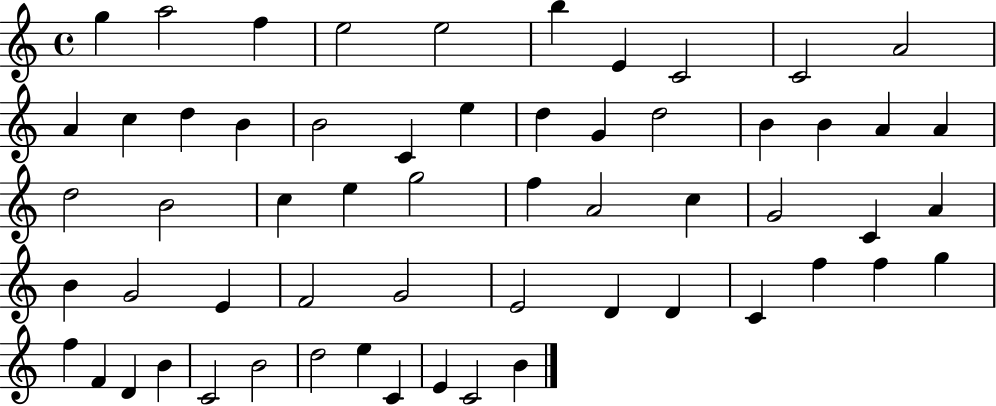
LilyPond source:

{
  \clef treble
  \time 4/4
  \defaultTimeSignature
  \key c \major
  g''4 a''2 f''4 | e''2 e''2 | b''4 e'4 c'2 | c'2 a'2 | \break a'4 c''4 d''4 b'4 | b'2 c'4 e''4 | d''4 g'4 d''2 | b'4 b'4 a'4 a'4 | \break d''2 b'2 | c''4 e''4 g''2 | f''4 a'2 c''4 | g'2 c'4 a'4 | \break b'4 g'2 e'4 | f'2 g'2 | e'2 d'4 d'4 | c'4 f''4 f''4 g''4 | \break f''4 f'4 d'4 b'4 | c'2 b'2 | d''2 e''4 c'4 | e'4 c'2 b'4 | \break \bar "|."
}